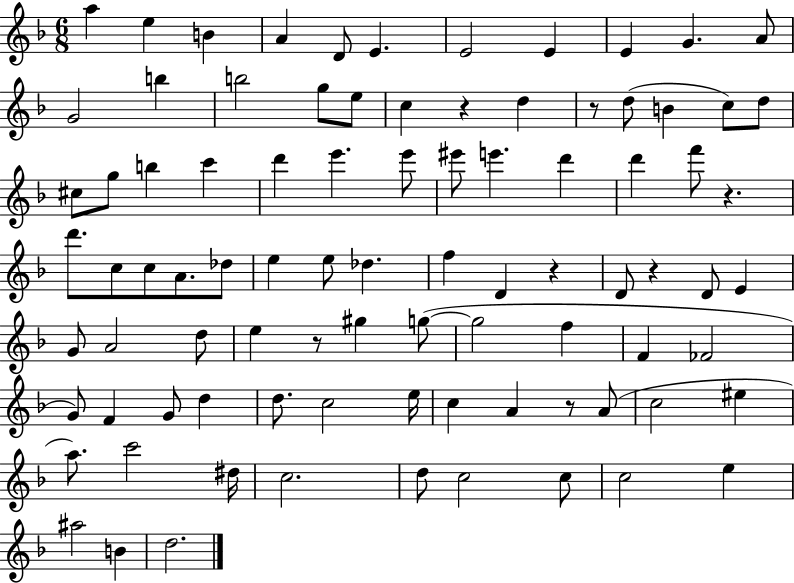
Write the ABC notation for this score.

X:1
T:
M:6/8
L:1/8
K:F
a2 e2 =B2 | A2 D E3 | E4 E2 | E2 G3 A |
G4 =b2 | =b4 g e | c2 z2 d2 | z (d =B2 c) d |
^c g =b2 =c'2 | d'2 e'3 e' | ^e' =e'3 d'2 | d'2 f' z3 |
d'3/2 c c A3/2 _d | e2 e _d3 | f2 D2 z2 | D z2 D E2 |
G A4 d | e2 z ^g2 (=g- | g4 f2 | F2 _F4 |
G) F2 G d2 | d3/2 c4 e/2 | c2 A2 z (A | c4 ^e2 |
a3/2) c'4 ^d/2 | c6 | d c4 c | c4 e2 |
^a4 =B2 | d6 |]